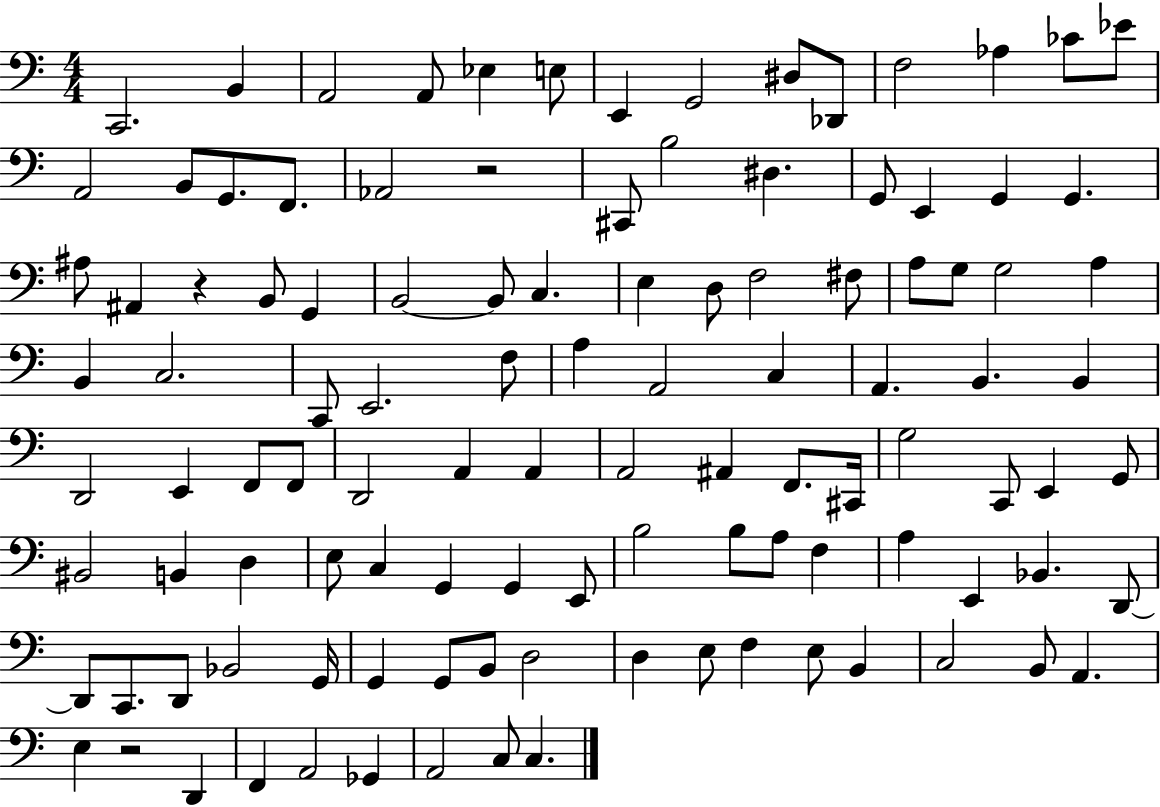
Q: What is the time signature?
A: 4/4